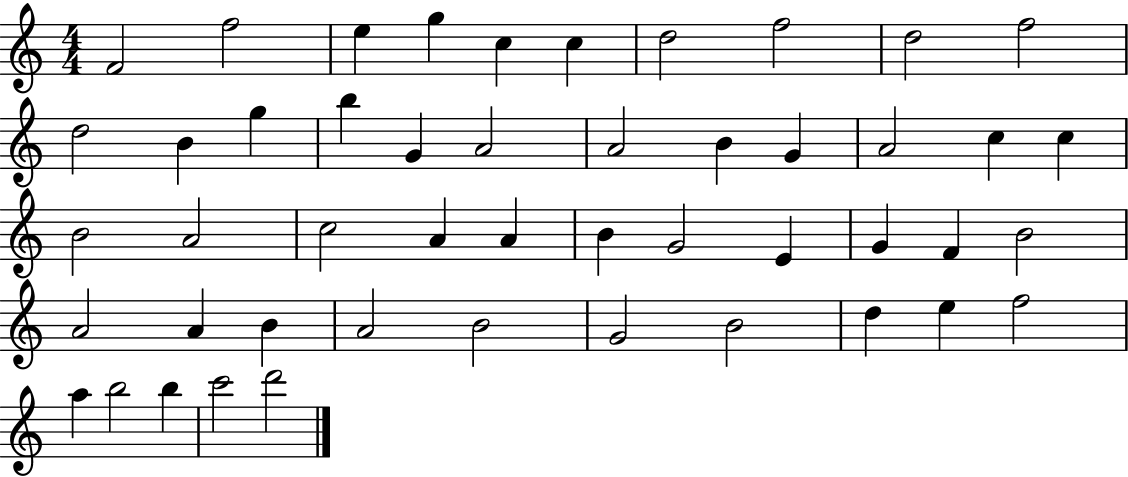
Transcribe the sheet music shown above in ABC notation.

X:1
T:
M:4/4
L:1/8
K:C
F4 f4 | e2 g2 c2 c2 | d4 f4 | d4 f4 |
d4 B2 g2 | b2 G2 A4 | A4 B2 G2 | A4 c2 c2 |
B4 A4 | c4 A2 A2 | B2 G4 E2 | G2 F2 B4 |
A4 A2 B2 | A4 B4 | G4 B4 | d2 e2 f4 |
a2 b4 b2 | c'4 d'4 |]